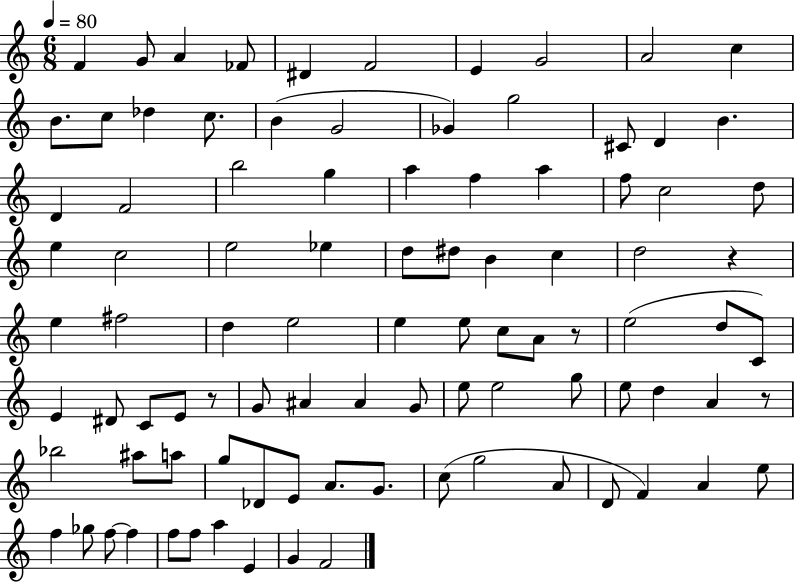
X:1
T:
M:6/8
L:1/8
Q:1/4=80
K:C
F2 G A2 _F | ^D2 F4 | E2 G4 | A4 c2 |
B3/2 c _d2 c3/2 | (B2 G4 | _G2) =g4 | ^C D2 B3 |
D2 F4 | b4 g2 | a2 f2 a2 | f c4 d |
e2 c4 | e4 _e2 | d ^d B2 c2 | d4 z2 |
e2 ^f4 | d2 e4 | e2 e c A z | (e4 d C) |
E2 ^D C E z | G ^A2 ^A2 G | e e4 g | e d2 A2 z |
_b4 ^a =a | g _D E A3/2 G3/2 | (c g4 A | D F2) A2 e |
f2 _g f- f2 | f f a2 E2 | G2 F4 |]